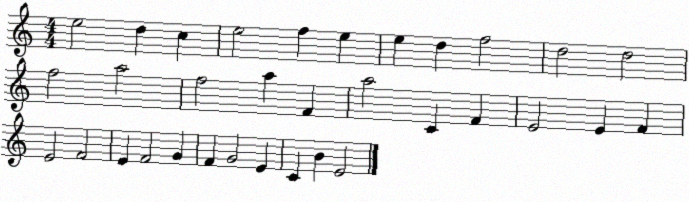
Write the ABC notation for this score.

X:1
T:
M:4/4
L:1/8
K:C
e4 d2 c2 | e4 f2 e2 | e2 d2 f4 | d4 d4 |
f4 a4 | f4 a2 F2 | a4 C2 F2 | E4 E2 F2 |
E4 F4 | E2 F4 G2 | F2 G4 E2 | C2 B2 E4 |]